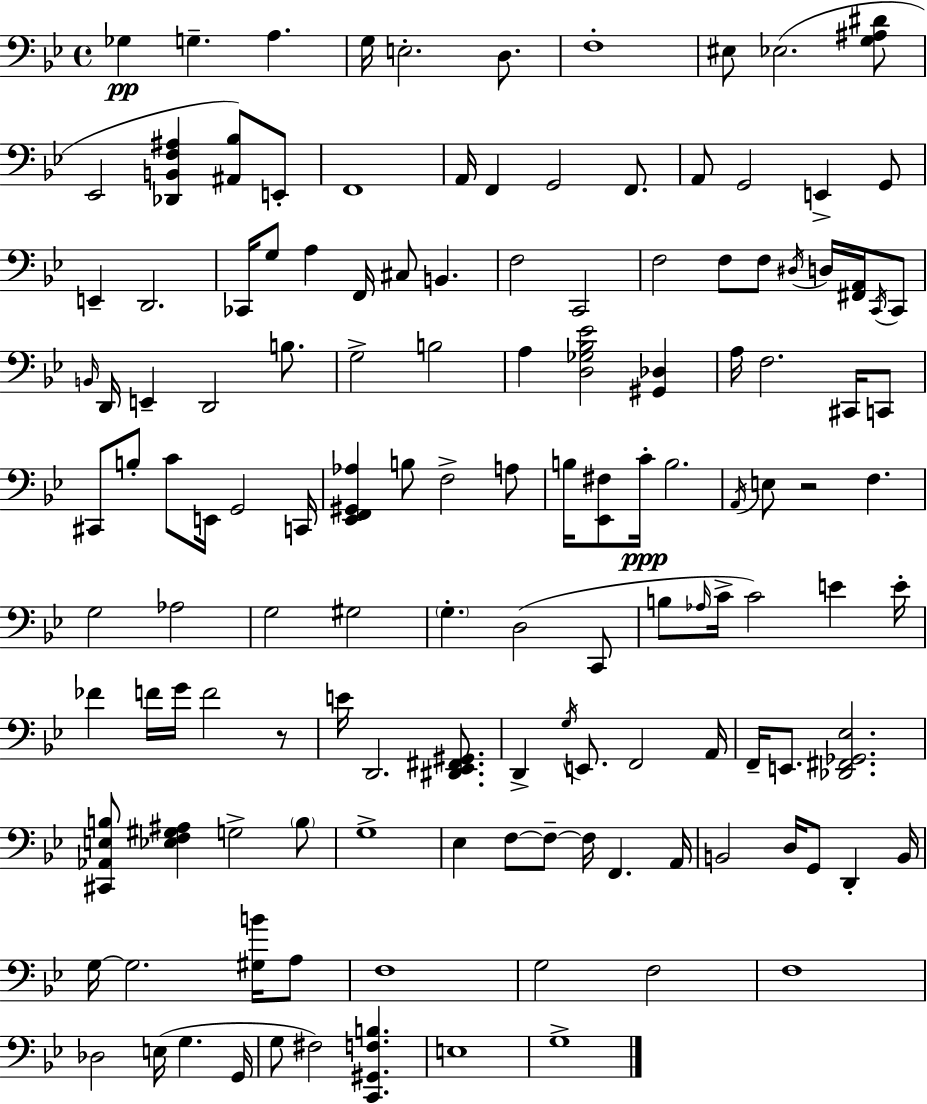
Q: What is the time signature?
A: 4/4